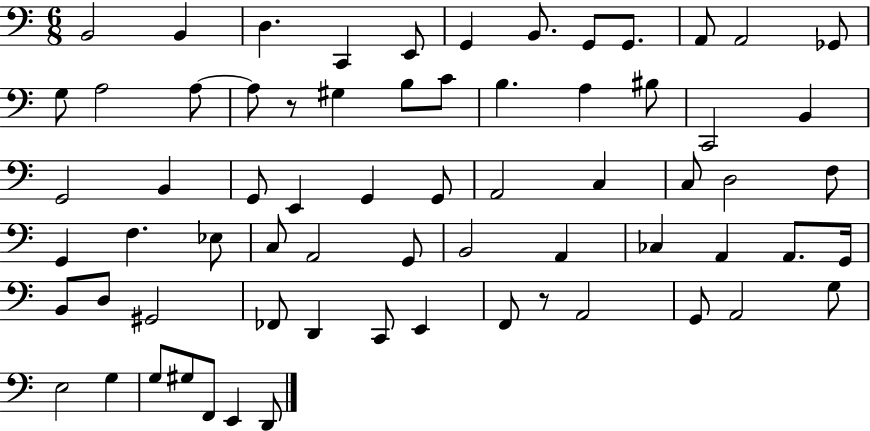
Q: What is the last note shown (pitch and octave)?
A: D2